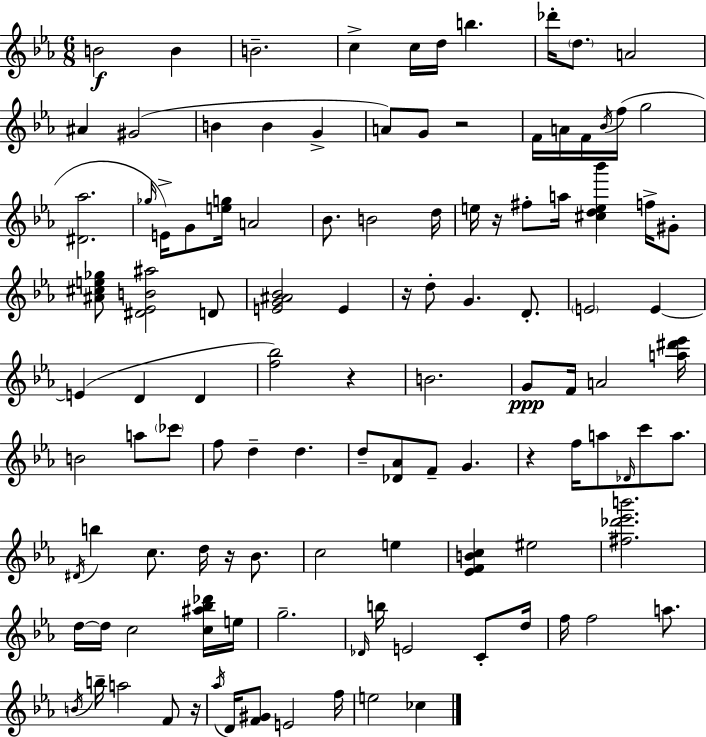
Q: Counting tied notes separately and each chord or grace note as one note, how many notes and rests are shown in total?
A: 114